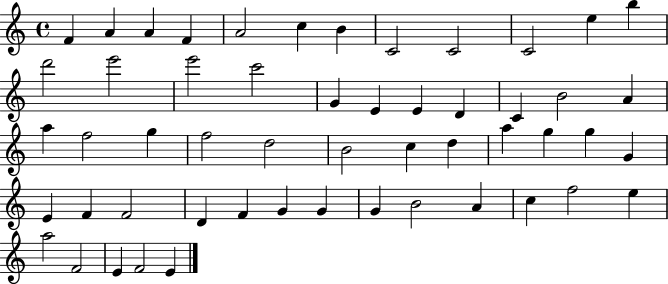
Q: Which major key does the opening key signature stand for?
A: C major